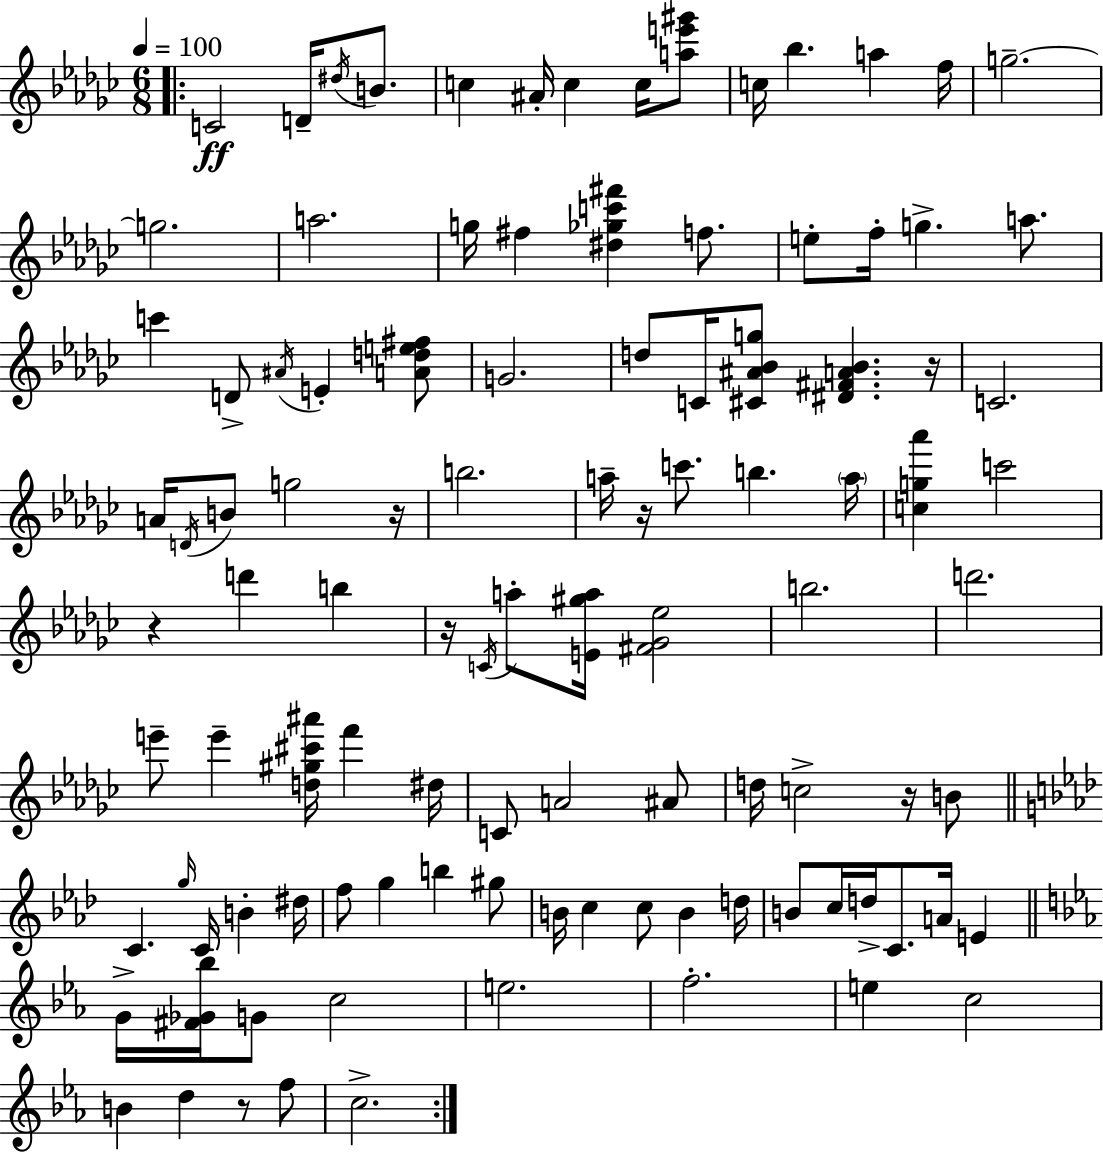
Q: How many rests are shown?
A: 7